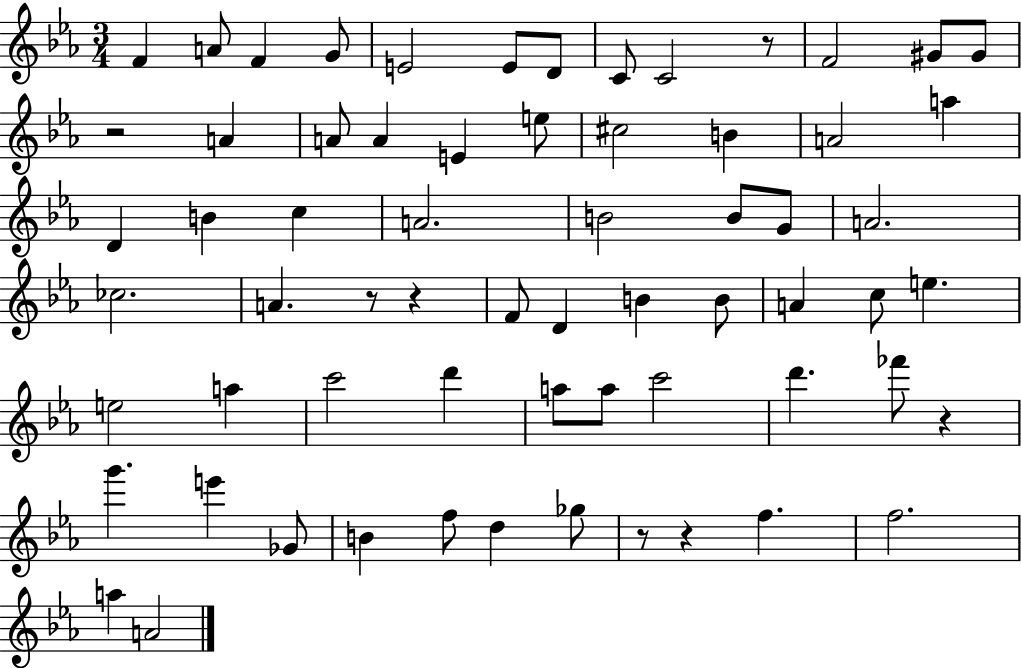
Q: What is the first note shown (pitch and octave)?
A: F4